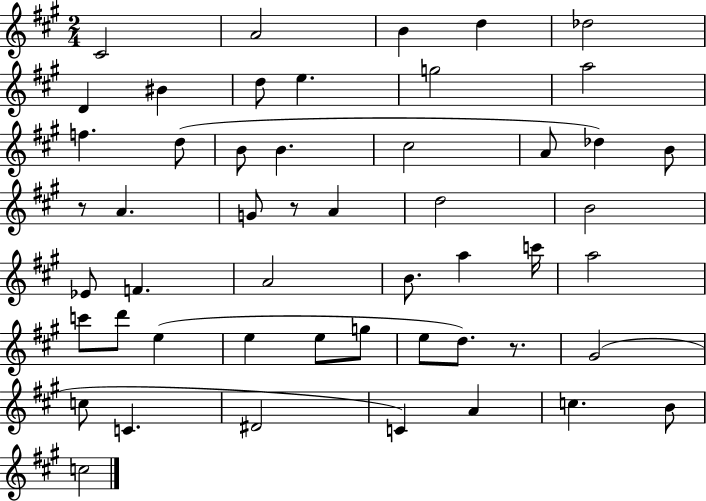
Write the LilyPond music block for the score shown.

{
  \clef treble
  \numericTimeSignature
  \time 2/4
  \key a \major
  cis'2 | a'2 | b'4 d''4 | des''2 | \break d'4 bis'4 | d''8 e''4. | g''2 | a''2 | \break f''4. d''8( | b'8 b'4. | cis''2 | a'8 des''4) b'8 | \break r8 a'4. | g'8 r8 a'4 | d''2 | b'2 | \break ees'8 f'4. | a'2 | b'8. a''4 c'''16 | a''2 | \break c'''8 d'''8 e''4( | e''4 e''8 g''8 | e''8 d''8.) r8. | gis'2( | \break c''8 c'4. | dis'2 | c'4) a'4 | c''4. b'8 | \break c''2 | \bar "|."
}